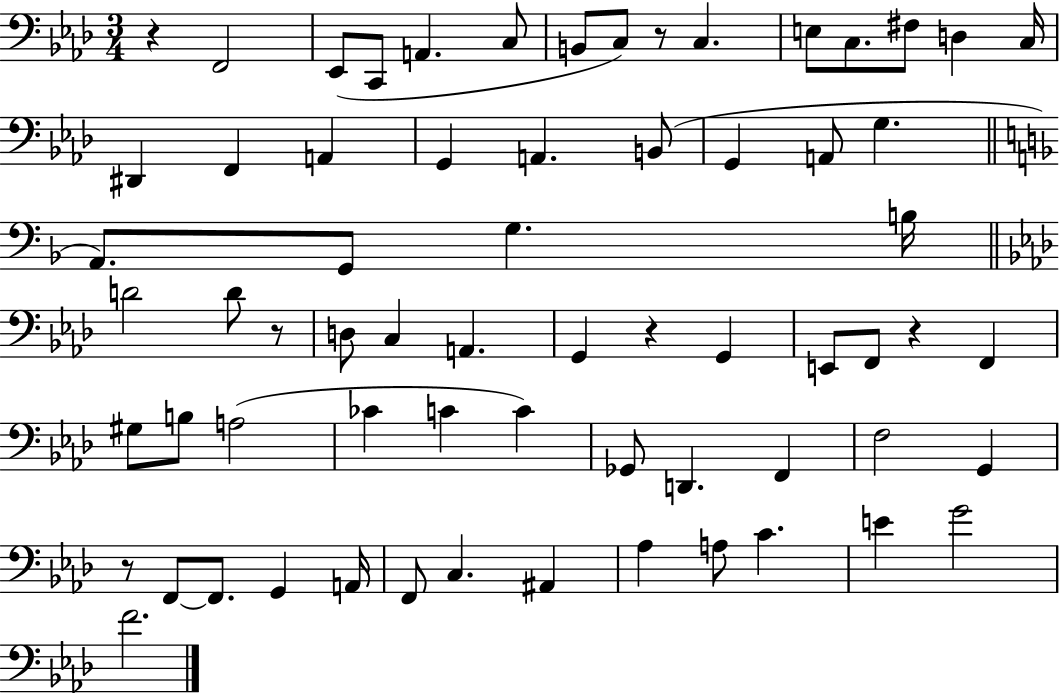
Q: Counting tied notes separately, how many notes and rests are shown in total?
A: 66